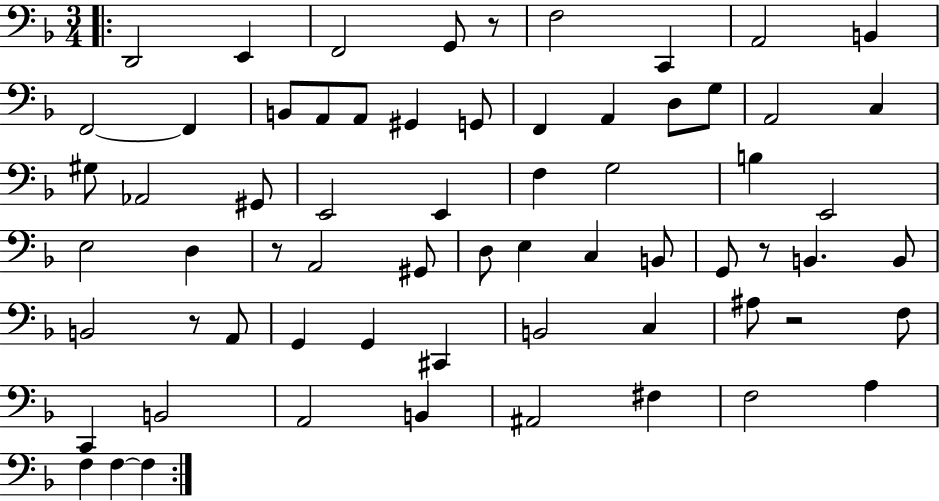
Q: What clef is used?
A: bass